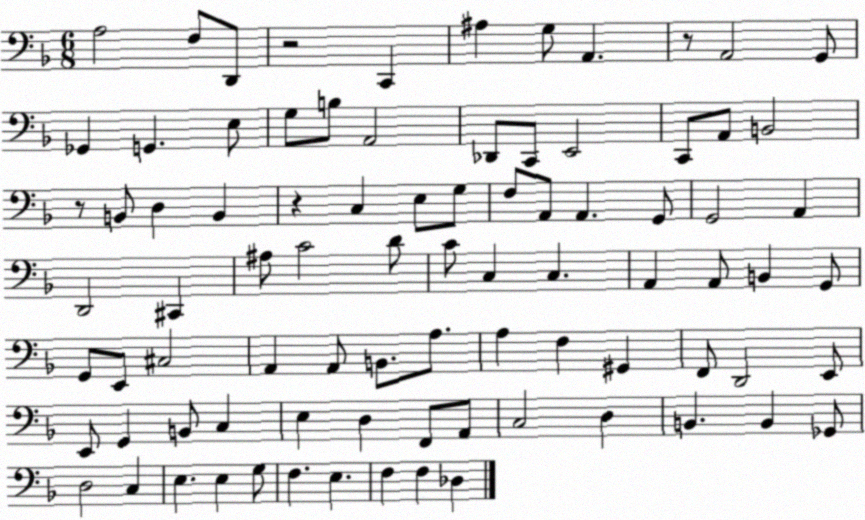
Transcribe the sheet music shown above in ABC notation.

X:1
T:
M:6/8
L:1/8
K:F clef=bass
A,4 F, D,, | z4 C,,2 | ^A,2 G, =A,,3 | z A,,4 G,, |
_G,,2 =G,,3 E, | G, =B, A,,4 | _D,, C,, E,,4 | C,, A,, =B,,4 |
z =B,, D,2 =B,,2 | z2 C,2 E, G, | F, A,, A,,3 G,, | G,,4 A,,2 |
D,,4 ^C,,2 | ^A, C4 D | C C,2 C,3 | A,,2 A,, =B,,2 G,, |
G,, E,, ^C,4 | A,,2 A,, =B,,3/2 A,3/2 | A,2 F,2 ^G,,2 | F,, D,,4 E,, |
E,, G,,2 =B,, C,2 | E,2 D,2 F,, A,, | C,4 D,2 | =B,,3 =B,,2 _G,, |
D,4 C,2 | E,3 E,2 G, | F,3 E,3 | F,2 F,2 _D,2 |]